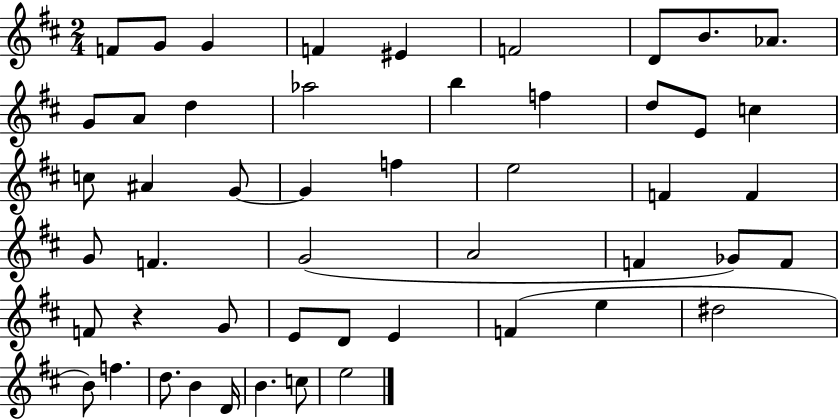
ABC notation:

X:1
T:
M:2/4
L:1/8
K:D
=F G G2 | =F2 ^E2 | =F4 | D B3/2 _A3/2 |
G A d2 | _a4 | b2 =f2 | d E =c2 |
=c ^A2 G- | G2 =f2 | e4 | =F2 =F2 |
G =F3 | (G4 | A4 | =F2 _G) =F |
=F z2 G | E D E2 | (=F2 e2 | ^d4 |
B) =f3 | d3/2 B2 D/2 | B3 =c | e4 |]